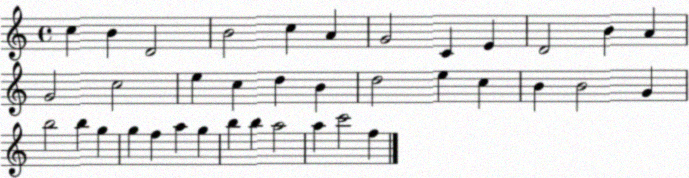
X:1
T:
M:C
L:1/8
K:C
c2 B2 D4 | B4 c2 A2 | G4 C2 E2 | D4 B2 A2 |
G4 c4 | e2 c2 d2 B2 | d4 e2 c2 | B2 B4 G2 |
b4 b2 g2 | g2 f2 a2 g2 | b2 b2 a4 | a2 c'4 f2 |]